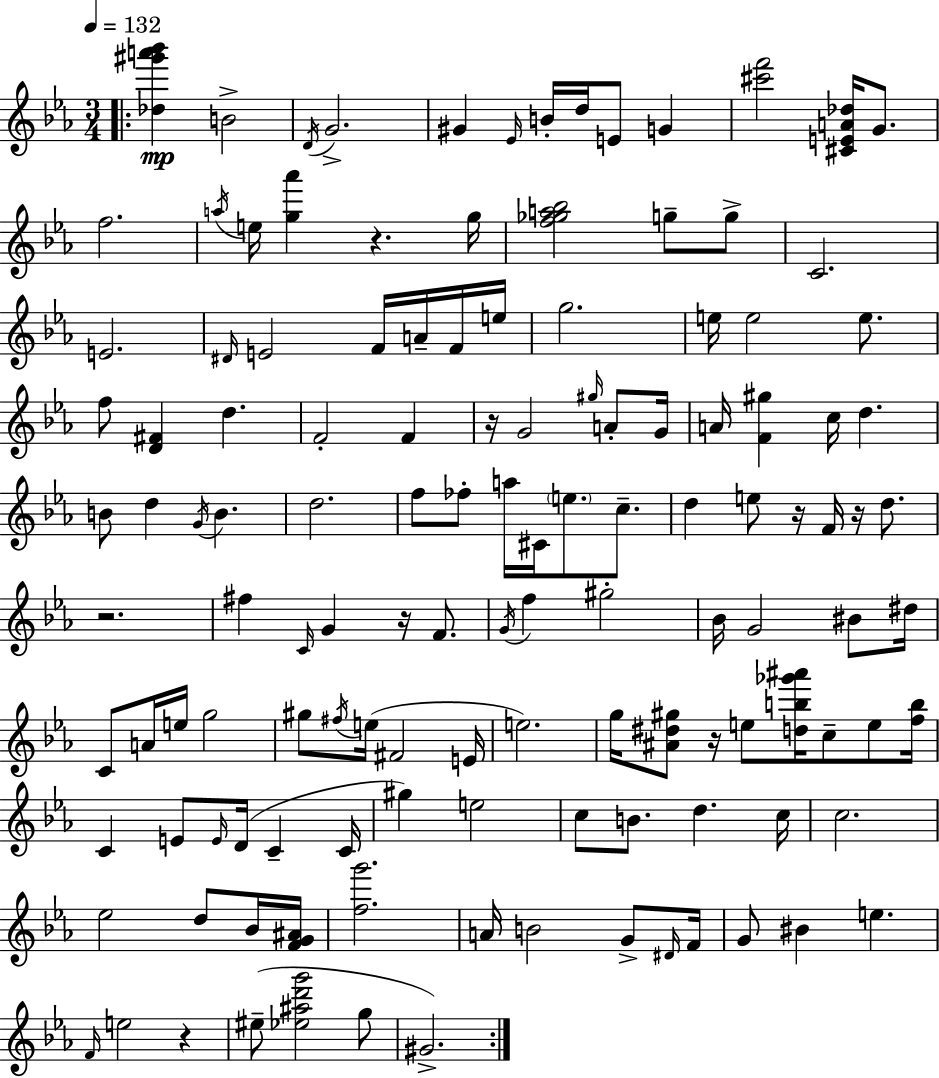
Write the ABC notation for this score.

X:1
T:
M:3/4
L:1/8
Q:1/4=132
K:Eb
|: !mp![_d^g'=a'b']2 !accent!=B4 | {/D/2} !accent!G6 | ^G2 {E/2} .=B/2 d/2 =E =G2 | [^c'f']4 [^C=E=A_d]/2 G3/2 |
f6 | {/=a/2} =e/2 [g_a']2 z3 g/2 | [f_g=ab]4 !tenuto!=g !accent!=g | C6 |
=E6 | {^D/2} =E4 F/2 !tenuto!=A/2 F/2 =e/2 | g6 | =e/2 =e4 =e3/2 |
f [D^F]2 d3 | .F4 F2 | z/2 G4 {^g/2} .=A =G/2 | =A/2 [F^g]2 c/2 d3 |
=B d2 {/G/2} =B3 | d6 | f ._f =a/2 ^C/2 =e3/2 !tenuto!=c3/2 | d2 =e z/2 F/2 z/2 d3/2 |
z6 | ^f2 {C/2} G2 z/2 =F3/2 | {/G/2} f2 .^g4 | B/2 G4 ^B ^d/2 |
C =A/2 =e/2 g4 | ^g {/^f/2} (=e/2 ^F4 =E/2 | =e6) | g/2 [^A^d^g] z/2 =e [=d=b_g'^a']/2 !tenuto!c =e [f=b]/2 |
C2 =E {=E/2} (D/2 !tenuto!C2 C/2 | ^g2) =e4 | c =B3/2 d3 c/2 | c6 |
e4 d B/2 [FG^A]/2 | [fg']6 | =A/2 =B4 !accent!G {^D/2} F/2 | G ^B2 =e3 |
{F/2} =e4 z2 | (!tenuto!^e [_e^ad'g']4 g | !accent!^G6) :|